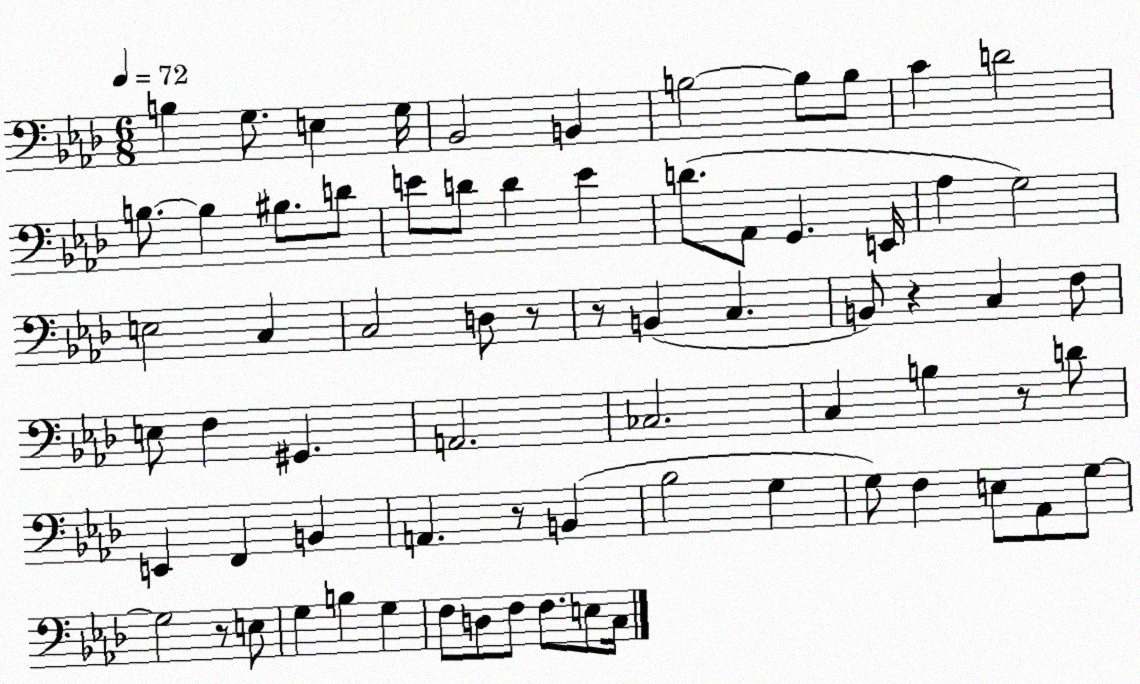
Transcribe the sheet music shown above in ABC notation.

X:1
T:
M:6/8
L:1/8
Q:1/4=72
K:Ab clef=bass
=B,2 G,3/2 =E,2 G,/2 | B,,4 =B,,2 | =B,4- =B, =B, | C2 =D4 |
=B,3/2- =B,2 ^B,3/2 =D | =E =D =D2 =E2 | (=D3/2 A,, G,,3 =E,,/2 | A,2 G,4) |
=E,4 C,2 | C,4 =D, z | z (=B,,2 C,3 | =B,,) z2 C,2 F, |
=E, F,2 ^G,,3 | =A,,6 | _C,6 | C,2 =B,2 z =D |
=E,,2 F,,2 =B,,2 | =A,,3 z (=B,,2 | B,4 G,2 | G,) F,2 =E, A,, G,- |
G,4 z =E, | G,2 =B,2 G,2 | F, =D, F, F,3/2 =E, C,/2 |]